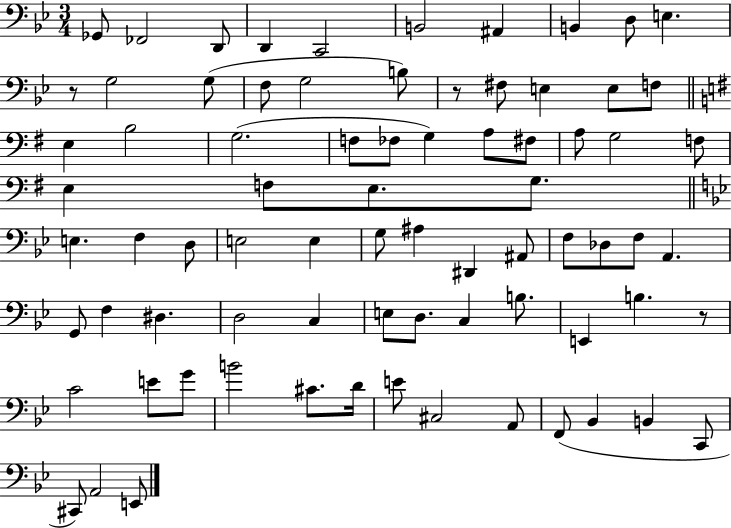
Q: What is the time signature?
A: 3/4